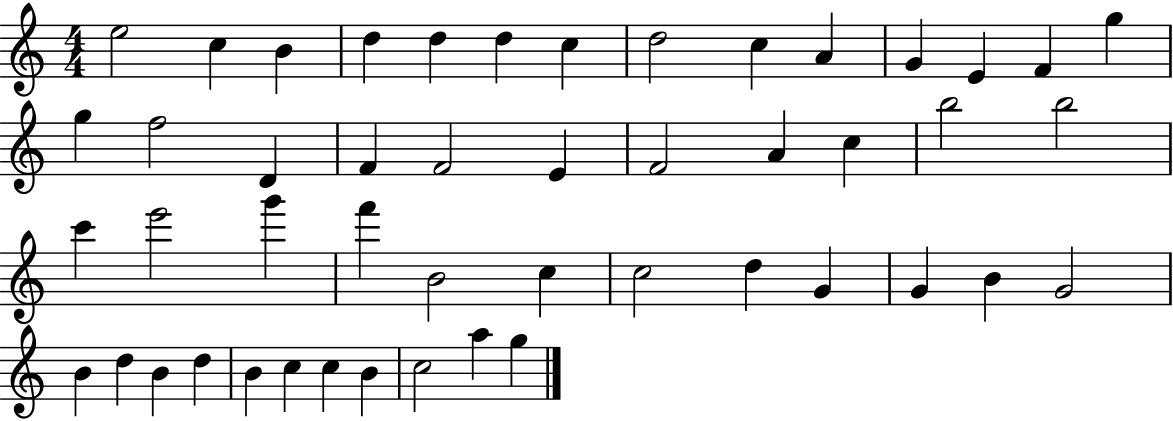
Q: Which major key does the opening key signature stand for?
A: C major